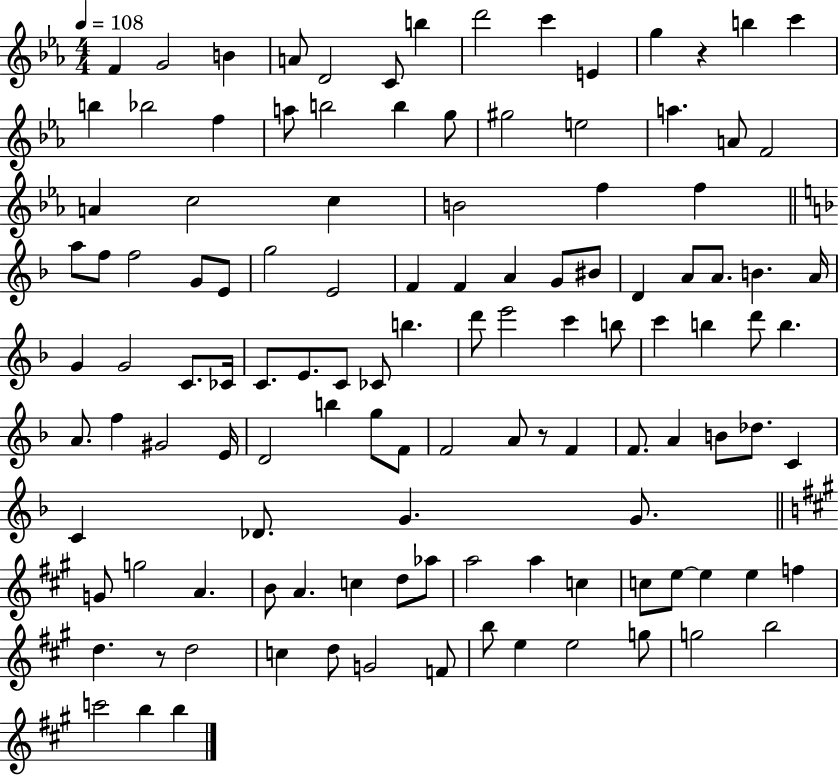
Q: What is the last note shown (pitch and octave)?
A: B5